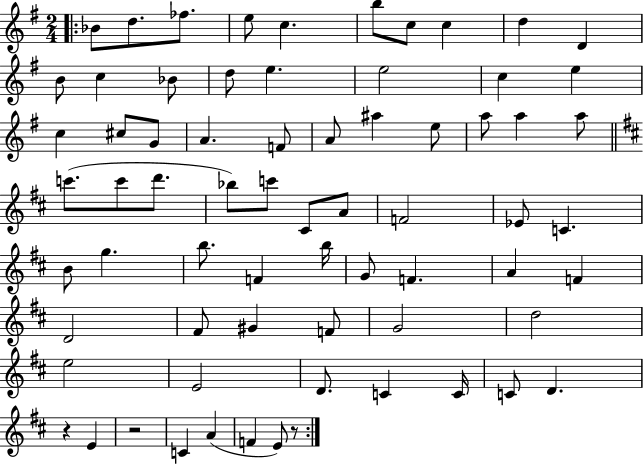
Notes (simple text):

Bb4/e D5/e. Fb5/e. E5/e C5/q. B5/e C5/e C5/q D5/q D4/q B4/e C5/q Bb4/e D5/e E5/q. E5/h C5/q E5/q C5/q C#5/e G4/e A4/q. F4/e A4/e A#5/q E5/e A5/e A5/q A5/e C6/e. C6/e D6/e. Bb5/e C6/e C#4/e A4/e F4/h Eb4/e C4/q. B4/e G5/q. B5/e. F4/q B5/s G4/e F4/q. A4/q F4/q D4/h F#4/e G#4/q F4/e G4/h D5/h E5/h E4/h D4/e. C4/q C4/s C4/e D4/q. R/q E4/q R/h C4/q A4/q F4/q E4/e R/e